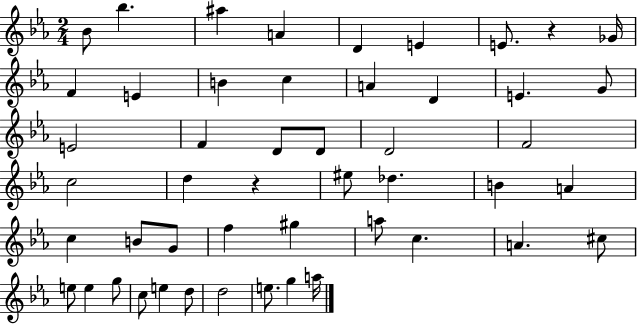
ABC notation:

X:1
T:
M:2/4
L:1/8
K:Eb
B b3 | ^a2 =A2 | D2 =E2 | =E3/2 z2 _G/2 |
F2 =E2 | =B2 c2 | =A2 D2 | =E3 G |
=E4 | F2 D D | D4 | F4 |
c4 | d2 z2 | ^e _d3 | =B2 =A2 |
c2 =B G | f2 ^g2 | =a c3 | =A3 ^c |
=e =e2 g | c =e2 d | d4 | =e3/2 g2 =a/2 |]